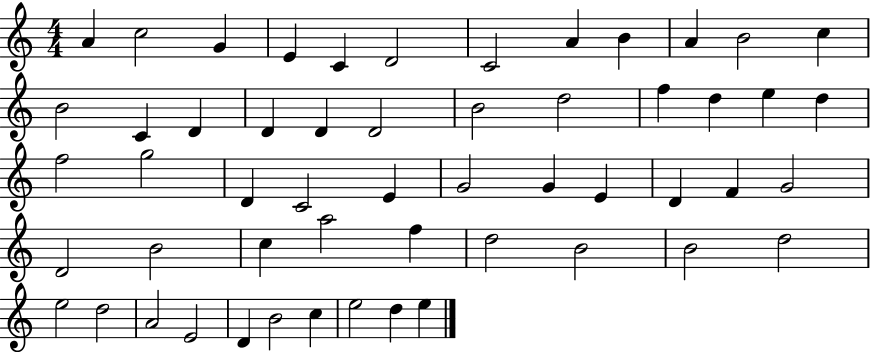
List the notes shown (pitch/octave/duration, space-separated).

A4/q C5/h G4/q E4/q C4/q D4/h C4/h A4/q B4/q A4/q B4/h C5/q B4/h C4/q D4/q D4/q D4/q D4/h B4/h D5/h F5/q D5/q E5/q D5/q F5/h G5/h D4/q C4/h E4/q G4/h G4/q E4/q D4/q F4/q G4/h D4/h B4/h C5/q A5/h F5/q D5/h B4/h B4/h D5/h E5/h D5/h A4/h E4/h D4/q B4/h C5/q E5/h D5/q E5/q